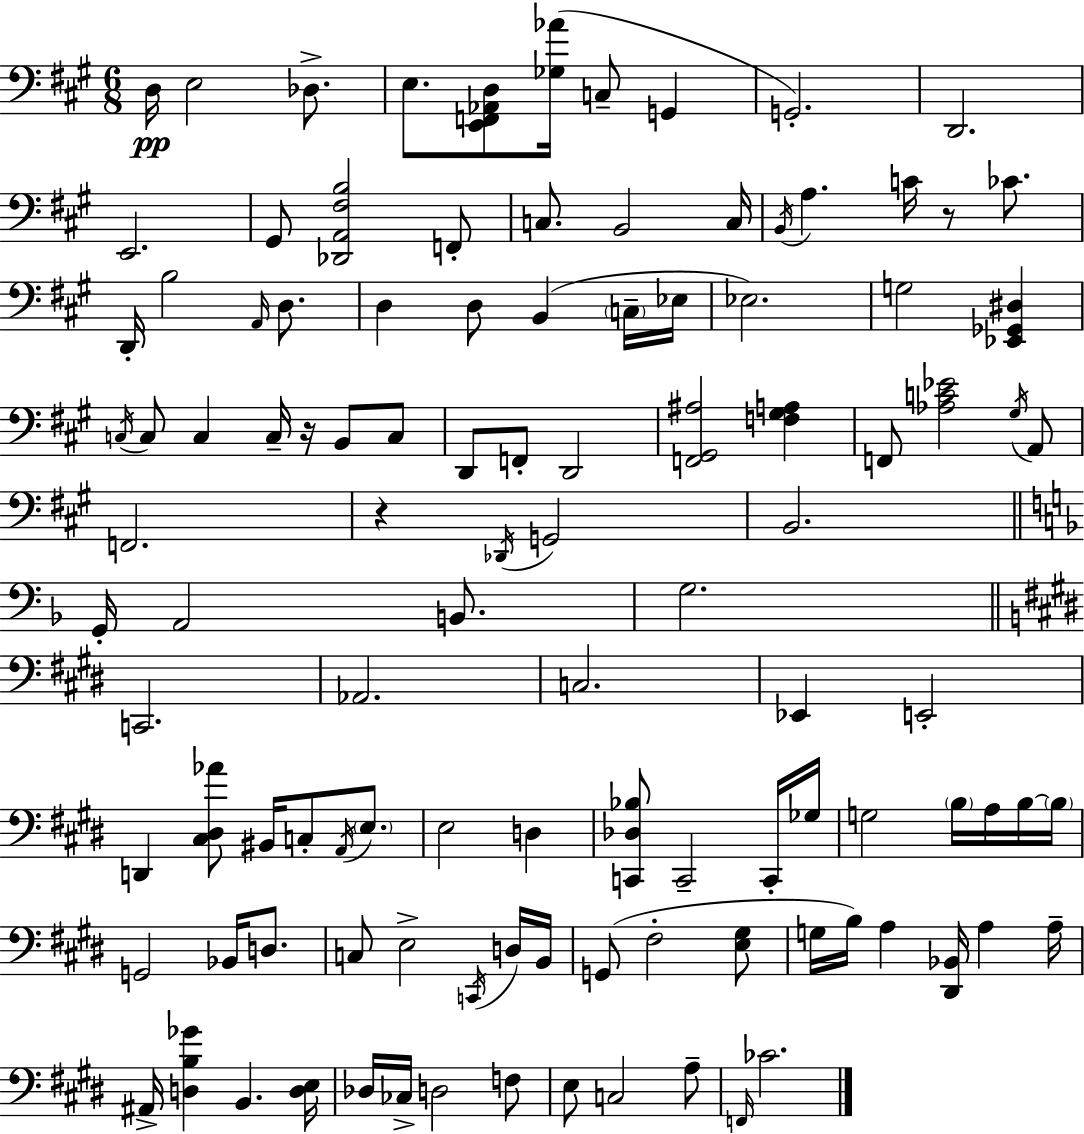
{
  \clef bass
  \numericTimeSignature
  \time 6/8
  \key a \major
  d16\pp e2 des8.-> | e8. <e, f, aes, d>8 <ges aes'>16( c8-- g,4 | g,2.-.) | d,2. | \break e,2. | gis,8 <des, a, fis b>2 f,8-. | c8. b,2 c16 | \acciaccatura { b,16 } a4. c'16 r8 ces'8. | \break d,16-. b2 \grace { a,16 } d8. | d4 d8 b,4( \parenthesize c16-- ees16 | ees2.) | g2 <ees, ges, dis>4 | \break \acciaccatura { c16 } c8 c4 c16-- r16 b,8 c8 | d,8 f,8-. d,2 | <f, gis, ais>2 <f gis a>4 | f,8 <aes c' ees'>2 \acciaccatura { gis16 } a,8 | \break f,2. | r4 \acciaccatura { des,16 } g,2 | b,2. | \bar "||" \break \key d \minor g,16-. a,2 b,8. | g2. | \bar "||" \break \key e \major c,2. | aes,2. | c2. | ees,4 e,2-. | \break d,4 <cis dis aes'>8 bis,16 c8-. \acciaccatura { a,16 } \parenthesize e8. | e2 d4 | <c, des bes>8 c,2-- c,16-. ges16 | g2 \parenthesize b16 a16 b16~ \parenthesize b16 | \break g,2 bes,16 d8. | c8 e2-> \acciaccatura { c,16 } d16 b,16 | g,8( fis2-. <e gis>8 | g16 b16) a4 <dis, bes,>16 a4 a16-- | \break ais,16-> <d b ges'>4 b,4. <d e>16 | des16 ces16-> d2 f8 | e8 c2 a8-- | \grace { f,16 } ces'2. | \break \bar "|."
}